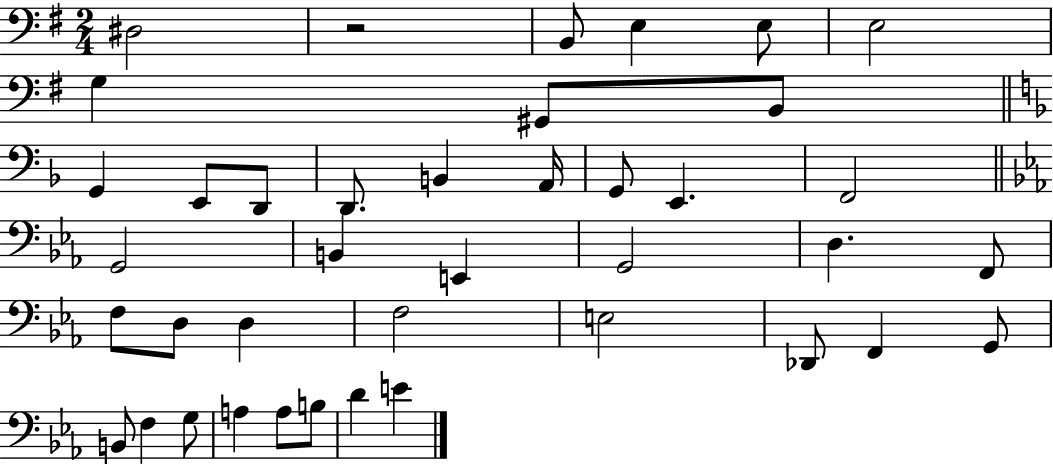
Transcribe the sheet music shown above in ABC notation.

X:1
T:
M:2/4
L:1/8
K:G clef=bass
^D,4 | z4 | B,, E,2 E, | E,4 |
G,2 ^G,, B,, ||
K:Dm clef=bass
G,,2 E,, D,, | D,,3/2 =B,,2 A,,/2 | G,, E,,3 | F,,4 ||
K:Eb clef=bass
G,,4 | =B,,2 =E,,2 | G,,4 | D,3 F,, |
F, D, D,2 | F,4 | =E,4 | _D,, F,,2 G,, |
=B,, F,2 G, | =A,2 =A, =B, | D2 =E2 |]